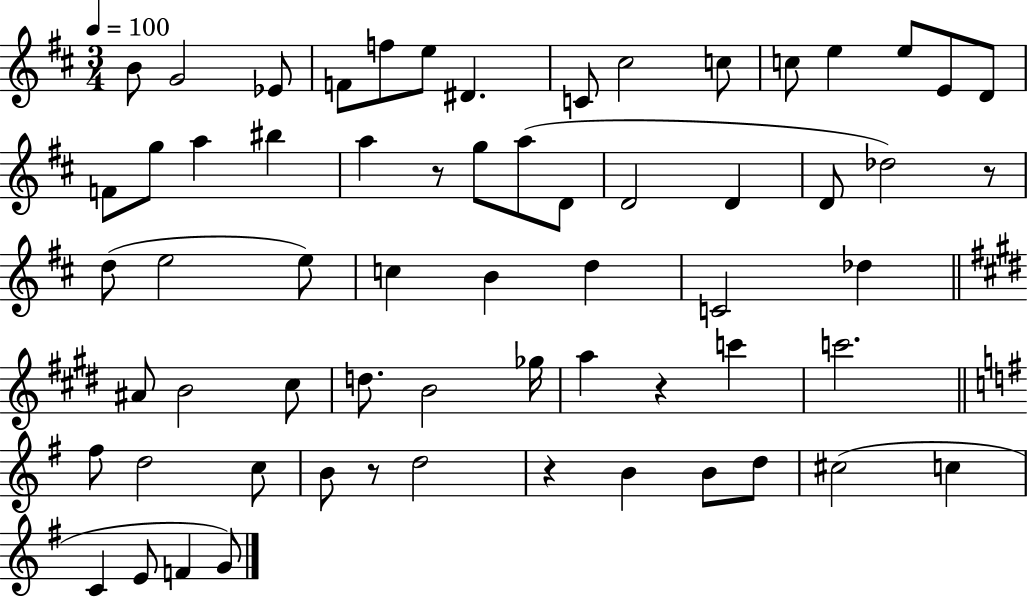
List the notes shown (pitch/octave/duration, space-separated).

B4/e G4/h Eb4/e F4/e F5/e E5/e D#4/q. C4/e C#5/h C5/e C5/e E5/q E5/e E4/e D4/e F4/e G5/e A5/q B#5/q A5/q R/e G5/e A5/e D4/e D4/h D4/q D4/e Db5/h R/e D5/e E5/h E5/e C5/q B4/q D5/q C4/h Db5/q A#4/e B4/h C#5/e D5/e. B4/h Gb5/s A5/q R/q C6/q C6/h. F#5/e D5/h C5/e B4/e R/e D5/h R/q B4/q B4/e D5/e C#5/h C5/q C4/q E4/e F4/q G4/e